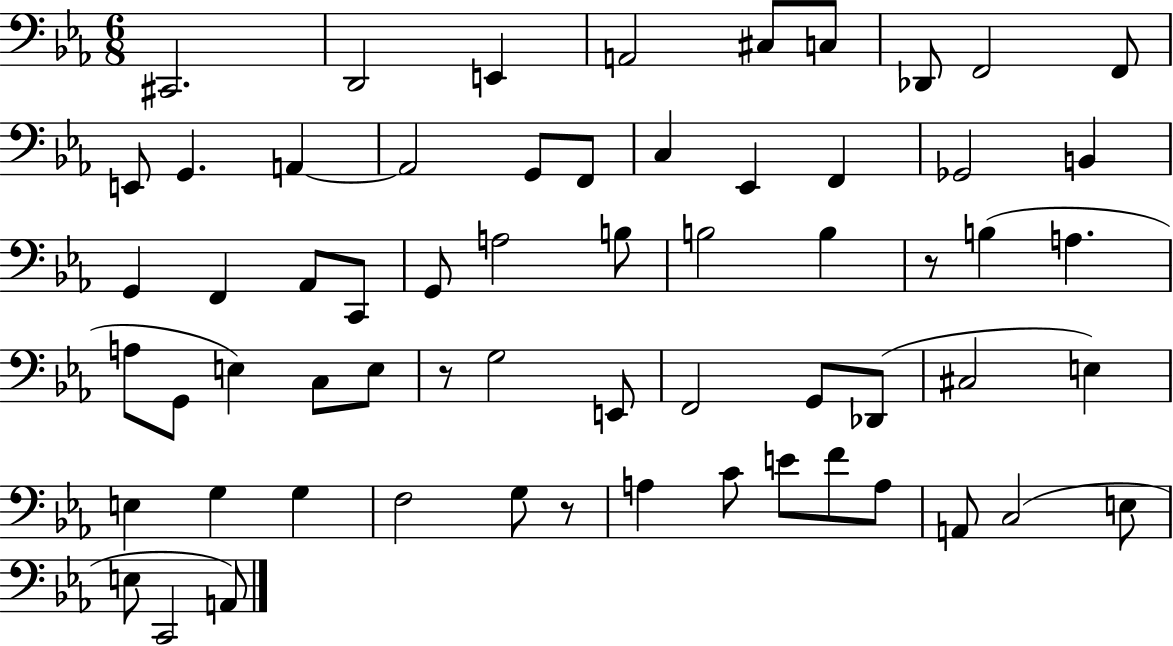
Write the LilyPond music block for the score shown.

{
  \clef bass
  \numericTimeSignature
  \time 6/8
  \key ees \major
  cis,2. | d,2 e,4 | a,2 cis8 c8 | des,8 f,2 f,8 | \break e,8 g,4. a,4~ | a,2 g,8 f,8 | c4 ees,4 f,4 | ges,2 b,4 | \break g,4 f,4 aes,8 c,8 | g,8 a2 b8 | b2 b4 | r8 b4( a4. | \break a8 g,8 e4) c8 e8 | r8 g2 e,8 | f,2 g,8 des,8( | cis2 e4) | \break e4 g4 g4 | f2 g8 r8 | a4 c'8 e'8 f'8 a8 | a,8 c2( e8 | \break e8 c,2 a,8) | \bar "|."
}